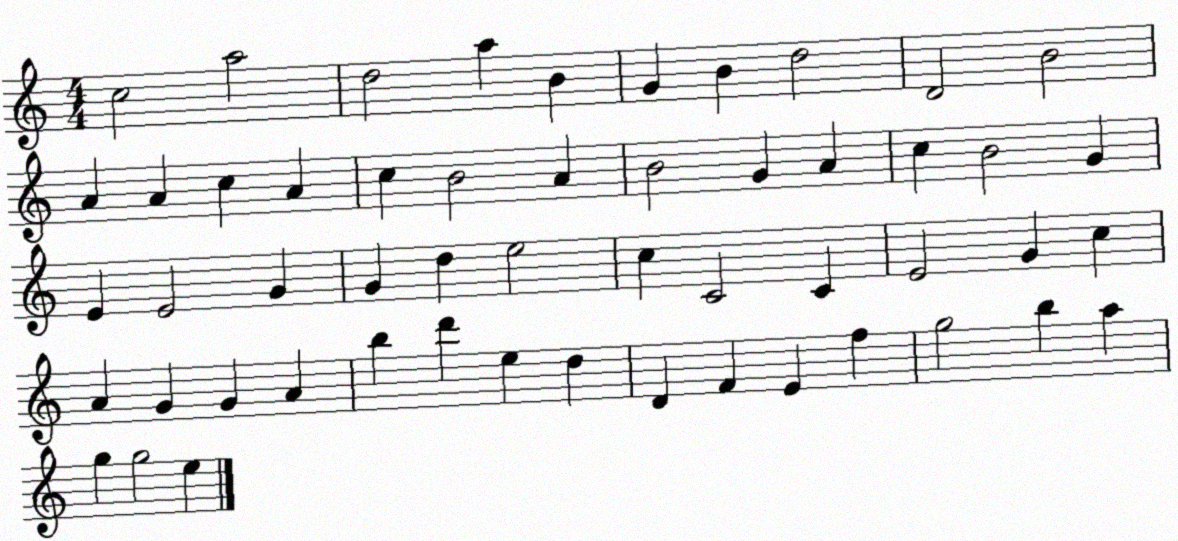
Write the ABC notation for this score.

X:1
T:
M:4/4
L:1/8
K:C
c4 a4 | d4 a2 B2 | G2 B2 d4 | D4 B4 |
A2 A2 c2 A2 | c2 B4 A2 | B4 G2 A2 | c2 B4 G2 |
E2 E4 G2 | G2 d2 e4 | c2 C4 C2 | E4 G2 c2 |
A2 G2 G2 A2 | b2 d'2 e2 d2 | D2 F2 E2 f2 | g4 b2 a2 |
g2 g4 e2 |]